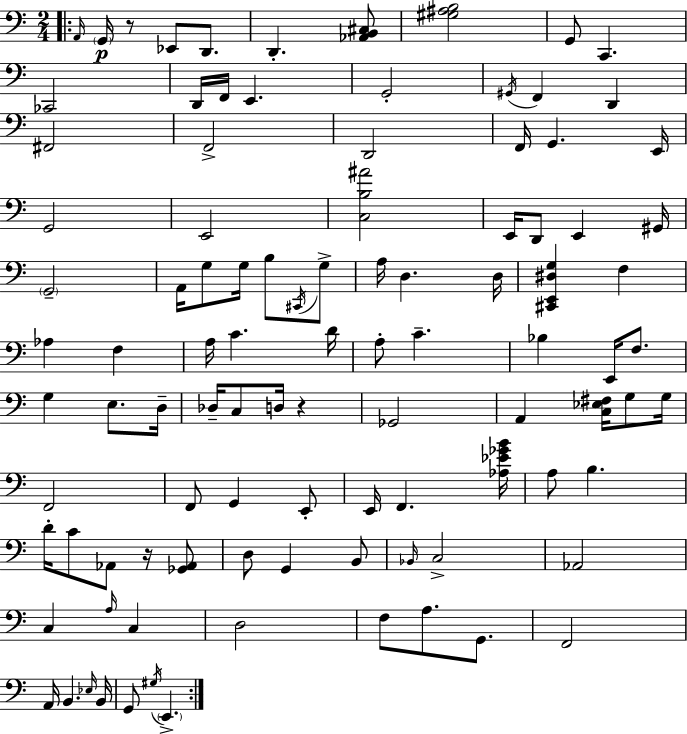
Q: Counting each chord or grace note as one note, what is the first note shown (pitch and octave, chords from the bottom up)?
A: A2